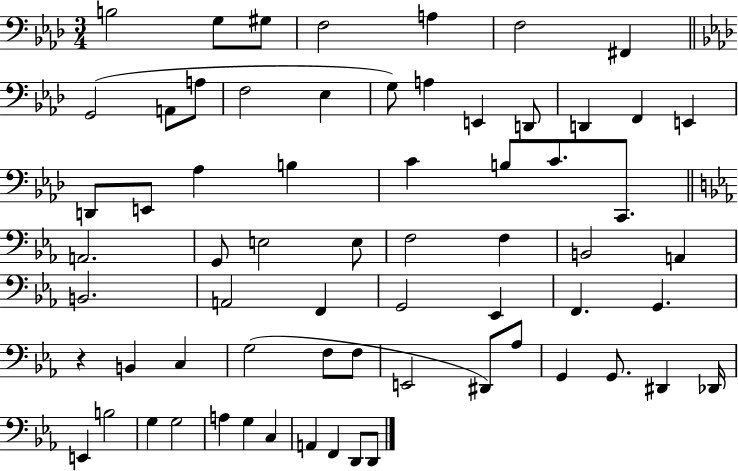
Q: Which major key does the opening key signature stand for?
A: Ab major